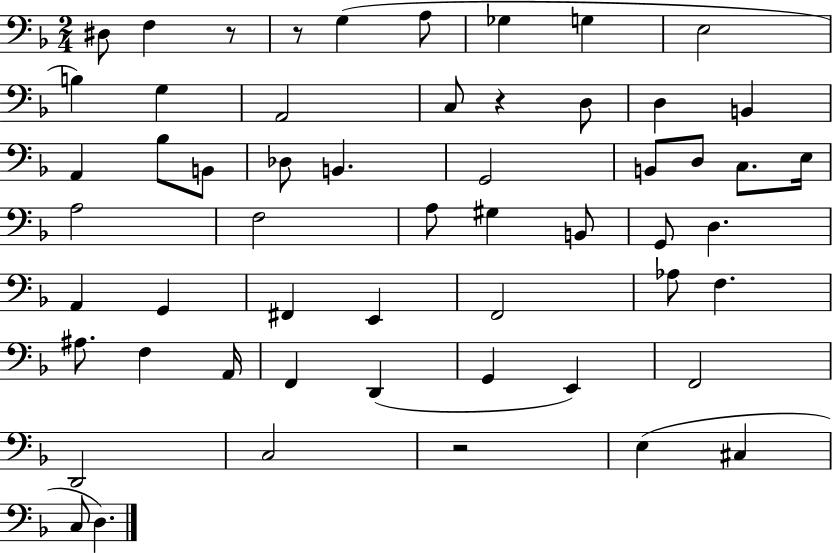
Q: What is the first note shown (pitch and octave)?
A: D#3